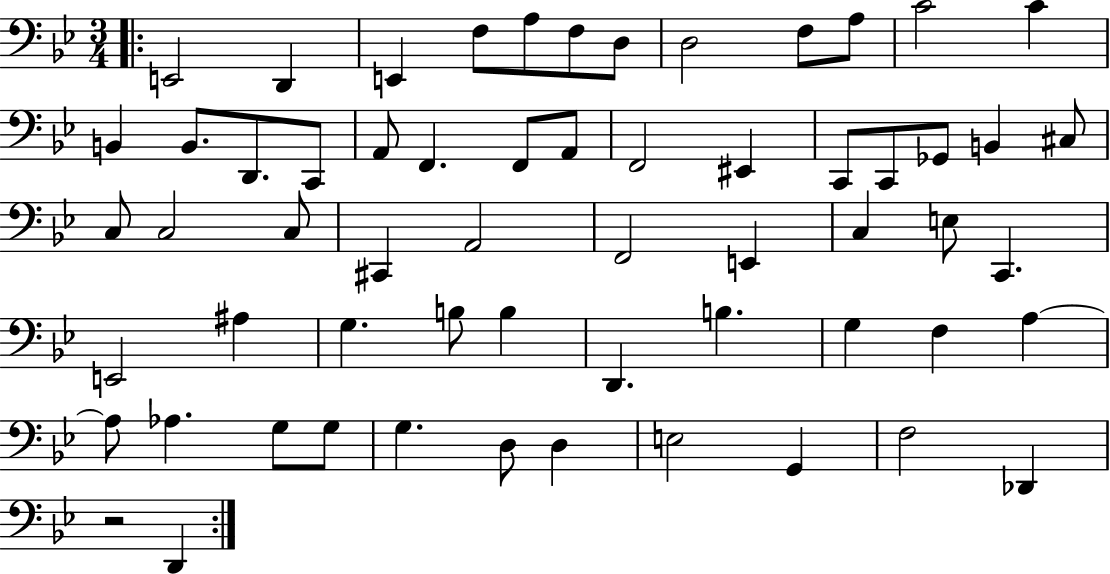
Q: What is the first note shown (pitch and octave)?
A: E2